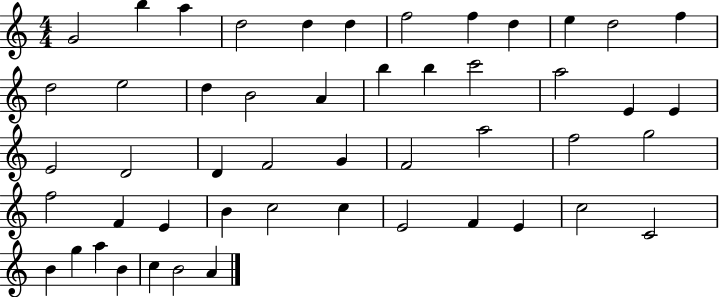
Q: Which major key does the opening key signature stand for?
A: C major